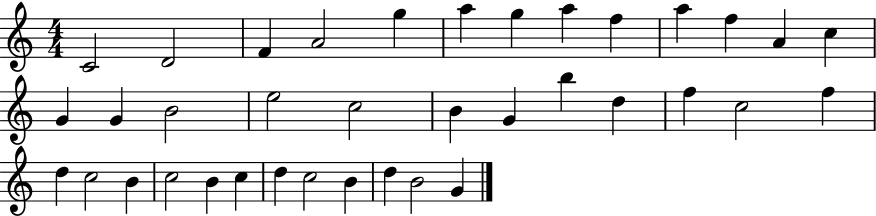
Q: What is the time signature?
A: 4/4